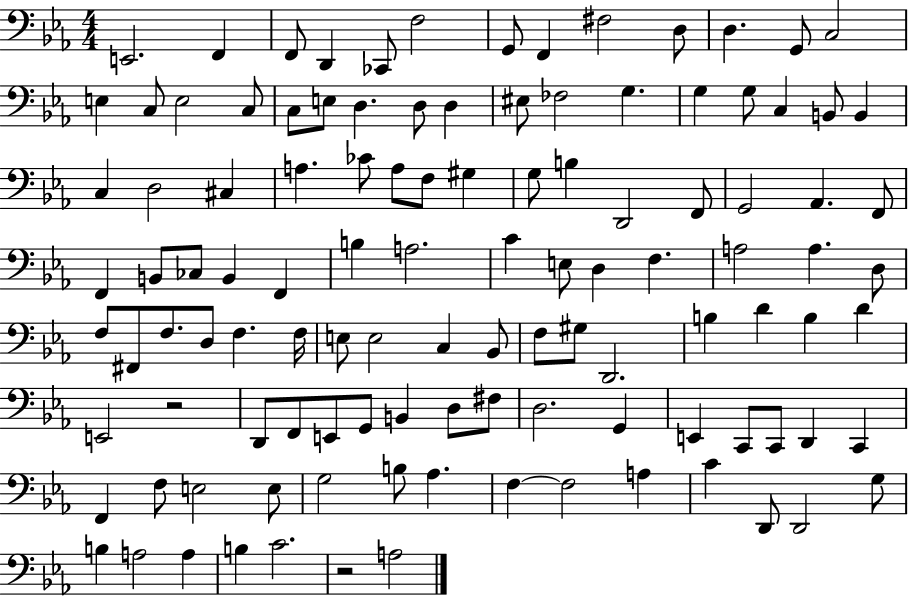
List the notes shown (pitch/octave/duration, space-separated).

E2/h. F2/q F2/e D2/q Cb2/e F3/h G2/e F2/q F#3/h D3/e D3/q. G2/e C3/h E3/q C3/e E3/h C3/e C3/e E3/e D3/q. D3/e D3/q E#3/e Fb3/h G3/q. G3/q G3/e C3/q B2/e B2/q C3/q D3/h C#3/q A3/q. Cb4/e A3/e F3/e G#3/q G3/e B3/q D2/h F2/e G2/h Ab2/q. F2/e F2/q B2/e Cb3/e B2/q F2/q B3/q A3/h. C4/q E3/e D3/q F3/q. A3/h A3/q. D3/e F3/e F#2/e F3/e. D3/e F3/q. F3/s E3/e E3/h C3/q Bb2/e F3/e G#3/e D2/h. B3/q D4/q B3/q D4/q E2/h R/h D2/e F2/e E2/e G2/e B2/q D3/e F#3/e D3/h. G2/q E2/q C2/e C2/e D2/q C2/q F2/q F3/e E3/h E3/e G3/h B3/e Ab3/q. F3/q F3/h A3/q C4/q D2/e D2/h G3/e B3/q A3/h A3/q B3/q C4/h. R/h A3/h